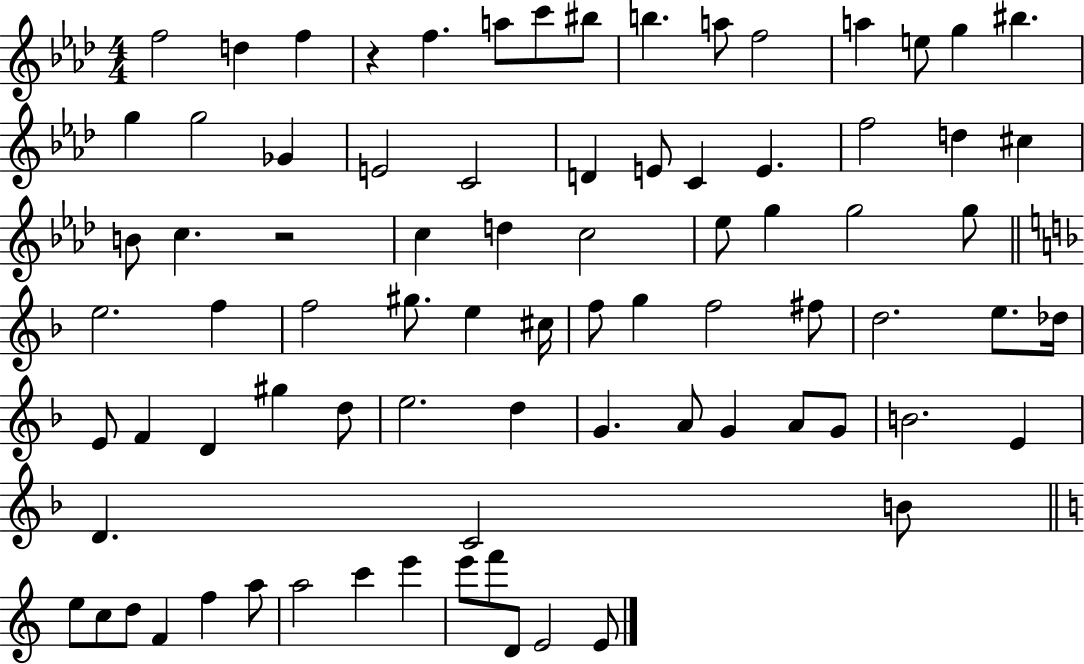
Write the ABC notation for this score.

X:1
T:
M:4/4
L:1/8
K:Ab
f4 =d2 f2 | z2 f3 =a c' ^b | =b3 =a f4 | =a2 =e g2 ^b3 |
g2 g4 _G2 | =E4 C4 | =D2 =E C2 =E3 | f4 =d2 ^c2 |
=B c3 z4 | c2 =d2 c4 | e g2 g4 g ||
K:F
e6 f2 | f4 ^g3/2 e2 ^c/2 | f g2 f4 ^f | d6 e3/2 _d/2 |
E F2 D2 ^g2 d | e6 d2 | G3 A G2 A G | =B6 E2 |
D3 C4 =B ||
K:C
e c d F2 f2 a | a4 c'2 e'2 | e' f' D E4 E |]